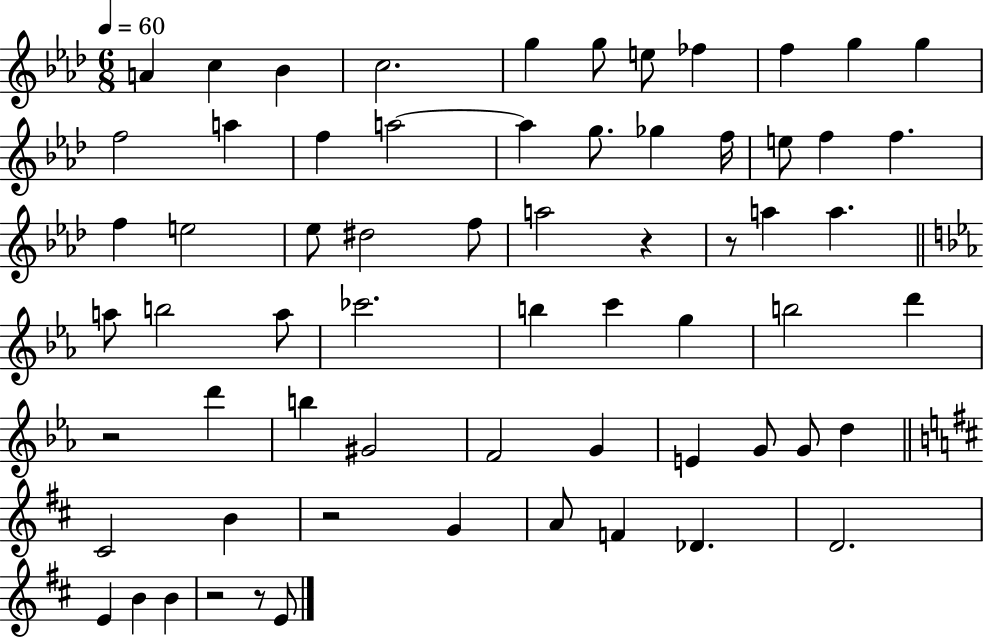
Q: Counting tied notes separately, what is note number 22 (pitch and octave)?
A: F5